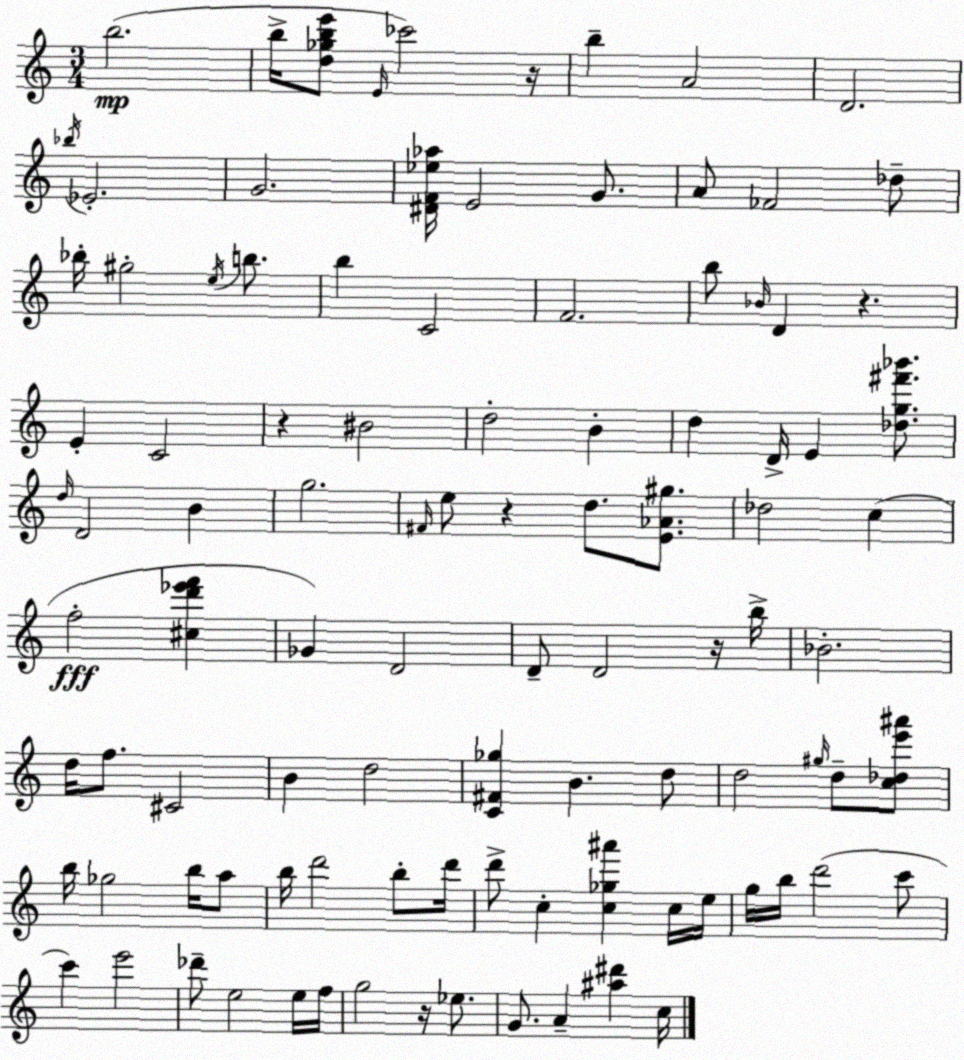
X:1
T:
M:3/4
L:1/8
K:Am
(!mp!b6 | !accent!b/2 [d_gbe'] {E/2} _c'4) z/2 | !tenuto!b2 A4 | D6 |
{/_b/2} ._E6 | G6 | [^DF_e_a]/2 =E4 G3/2 | A _F4 !tenuto!_d |
._b/2 .^g4 {/e/2} =b3/2 | b2 C4 | F6 | b {_B/2} D2 z3 |
.E2 C4 | z2 ^B4 | .d4 .B2 | d2 !accent!D/2 E2 [_dg^f'_b']3/2 |
{d/2} D4 B2 | g6 | {^F/2} e z2 d3/2 [E_A^g]3/2 | _d4 (c2 |
!fff!.f4 [^cd'_e'f']2 | _G2) D4 | !tenuto!D D4 z/2 !accent!b/2 | ._B6 |
d/2 f3/2 ^C4 | B2 d4 | [C^F_g]2 B3 d | d4 {^g/2} !tenuto!d [c_de'^a'] |
b/2 _g4 b/2 a | b/2 d'4 .b d'/2 | !accent!d' .c2 [c_g^a']2 c/2 e/2 | g/2 b/2 (d'4 c' |
c'2) e'4 | !tenuto!_d' e4 e/2 f/2 | g4 z/2 _e3/2 | G3/2 !tenuto!A2 [^a^d']2 c/2 |]